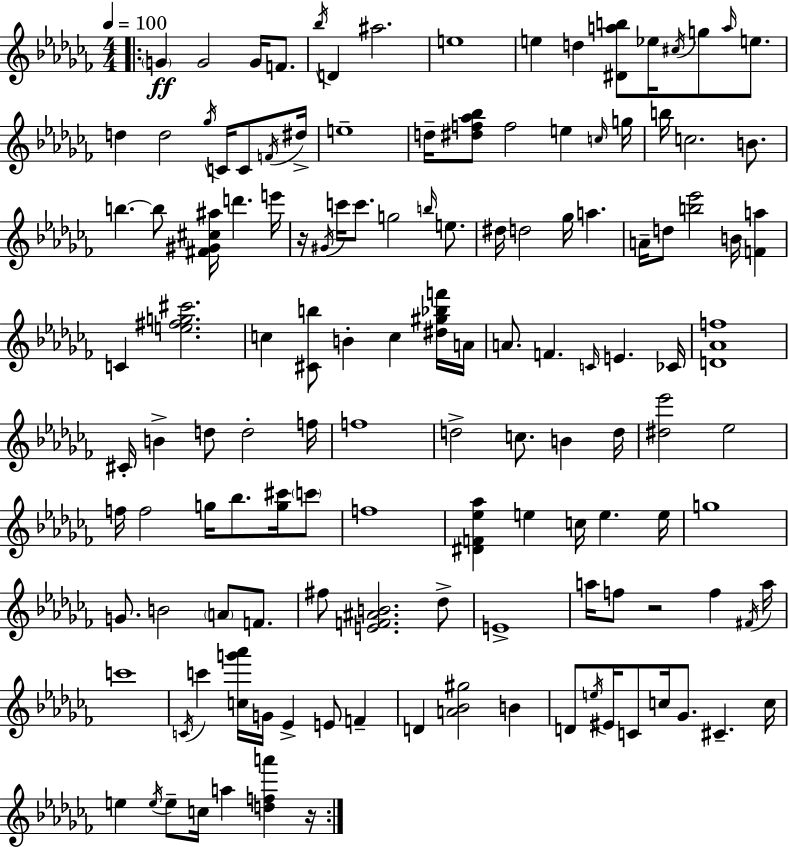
X:1
T:
M:4/4
L:1/8
Q:1/4=100
K:Abm
|: !ff!=G2 =G4 =G/2 =F3/2 | {/b/2} =D2 ^a6 | =e8 | =e2 =d2 [^D=a=b] _e/2 {/^c/2} =g {=a/2} =e3/2 |
=d2 =d4 {/g/2} =C/2 =C {/=F/2} !accent!^d/2 | !tenuto!=e8 | !tenuto!=d/2 [^d=fab] =f4 =e2 {=c/2} =g/2 | =b/2 =c6 =B3/2 |
=b3- =b [^F^G^c^a]/2 =d'3 =e'/2 | z/2 {/^G/2} =c'/2 =c'3/2 =g4 {=b/2} =e3/2 | ^d/2 =d4 g/2 =a3 | !tenuto!=A/2 =d [=be']4 =B/2 [=F=a]2 |
=C2 [=e^f=g^c']6 | =c2 [^C=b] .=B2 =c2 [^d^g_b=f']/2 =A/2 | =A3/2 =F3 {=C/2} =E3 _C/2 | [=DA=f]8 |
.^C/2 !accent!=B2 =d .=d4 =f/2 | =f8 | !accent!=d4 =c3/2 =B2 =d/2 | [^de']4 e4 |
=f/2 =f4 =g/2 b3/2 [=g^c']/2 =c' | =f8 | [^D=Fea]2 =e2 =c/2 =e3 =e/2 | =g8 |
=G3/2 =B4 =A =F3/2 | ^f [=E=F^A=B]6 !accent!d | !accent!=E8 | =a/2 =f z4 =f2 {/^F/2} =a/2 |
=c'8 | {/=C/2} =c'2 [=c=g'a']/2 =G/2 !accent!E2 =E !tenuto!=F2 | =D2 [=AB^g]4 =B2 | =D {/=e/2} ^E/2 =C =c/2 G3/2 !tenuto!^C3 =c/2 |
=e2 {/=e/2} !tenuto!=e =c/2 =a2 [=d=f=a']2 z/2 :|